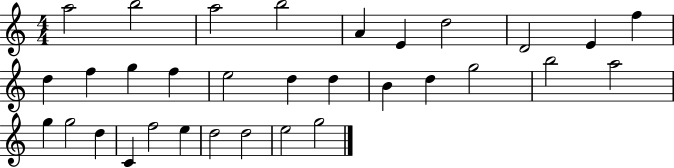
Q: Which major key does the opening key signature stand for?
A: C major